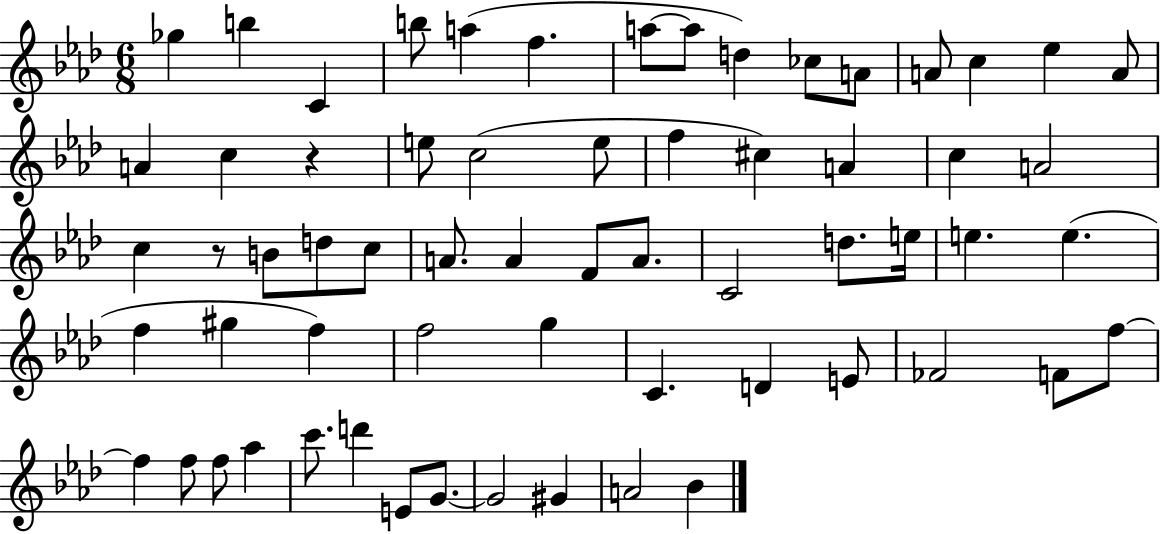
X:1
T:
M:6/8
L:1/8
K:Ab
_g2 =b2 C2 | =b (=a2 f3 | =a- =a =d2) _c =A | =A c2 e2 =A |
=A2 c2 z2 | =e (c4 =e | f2 ^c2) =A2 | c2 =A4 |
c2 z =B =d c | =A3/2 =A2 F =A3/2 | C4 =d3/2 =e/2 | =e3 (=e3 |
f2 ^g2 f2) | f4 g2 | C3 =D2 =E | _F4 =F =f- |
f2 f f a2 | c'3/2 =d'2 =E G3/2- | G4 ^G2 | =A4 B2 |]